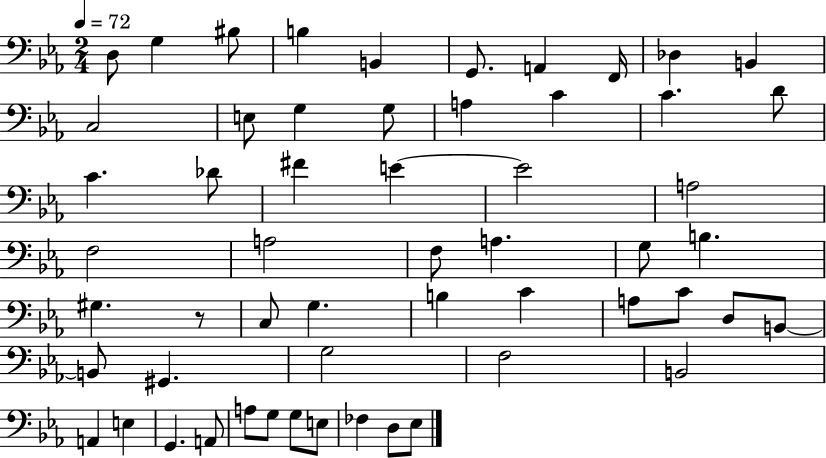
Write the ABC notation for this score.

X:1
T:
M:2/4
L:1/8
Q:1/4=72
K:Eb clef=bass
D, G,2 ^B, | =B,2 =B,,2 | G,,3/2 =A,,2 F,,/2 | _D,2 =B,,2 |
C,4 | =E, G,2 G, | =A,2 C2 | C3 D |
C3 _D | ^F2 =E2- | =E4 | =A,4 |
F,4 | =A,4 | F, =A,3 | G, =B,3 |
^G,3 z | C, G,3 | =B,2 C2 | =A, C D, =B,,- |
=B,, ^G,,3 | G,4 | F,4 | =B,,4 |
=A,,2 =E,2 | G,,3 =A,, | =A, G, G, =E, | _F,2 D, E, |]